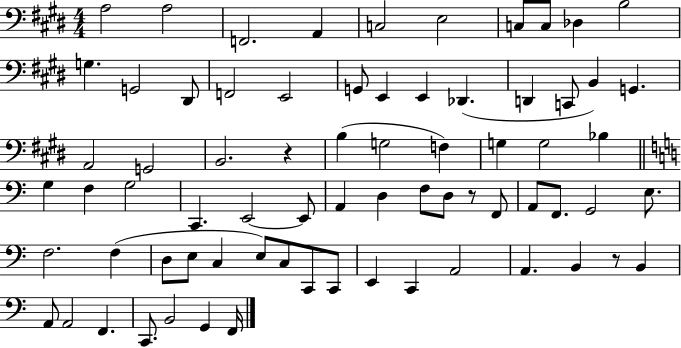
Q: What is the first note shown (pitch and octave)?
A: A3